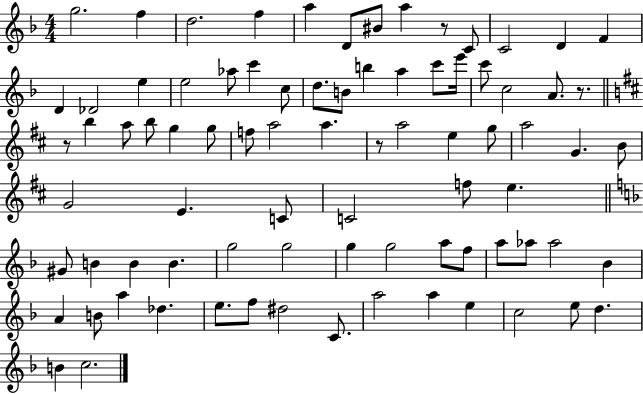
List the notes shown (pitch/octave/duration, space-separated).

G5/h. F5/q D5/h. F5/q A5/q D4/e B#4/e A5/q R/e C4/e C4/h D4/q F4/q D4/q Db4/h E5/q E5/h Ab5/e C6/q C5/e D5/e. B4/e B5/q A5/q C6/e E6/s C6/e C5/h A4/e. R/e. R/e B5/q A5/e B5/e G5/q G5/e F5/e A5/h A5/q. R/e A5/h E5/q G5/e A5/h G4/q. B4/e G4/h E4/q. C4/e C4/h F5/e E5/q. G#4/e B4/q B4/q B4/q. G5/h G5/h G5/q G5/h A5/e F5/e A5/e Ab5/e Ab5/h Bb4/q A4/q B4/e A5/q Db5/q. E5/e. F5/e D#5/h C4/e. A5/h A5/q E5/q C5/h E5/e D5/q. B4/q C5/h.